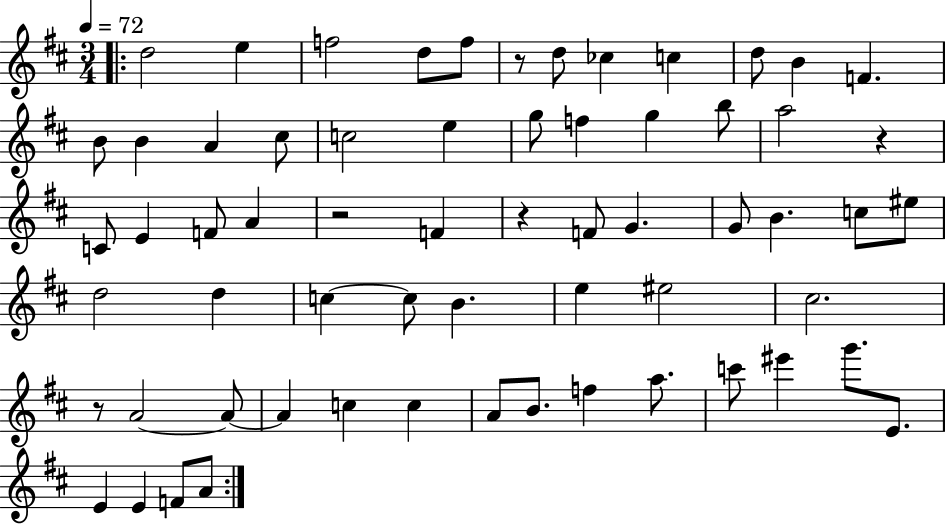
X:1
T:
M:3/4
L:1/8
Q:1/4=72
K:D
|: d4 e2 | =f4 d =f | z d _c2 =c2 | d B2 =F3 |
B B2 A2 c | =c4 e2 | g =f2 g2 b | a4 z2 |
=C E2 =F A2 | z4 =F2 | z2 =F G3 | G B3 =c ^e |
d4 d2 | =c2- =c B3 | e2 ^e4 | c6 |
z A4- A- | A2 =c2 =c2 | A B3/2 =f2 a3/2 | =c' ^e'2 g'3/2 =E3/2 |
E2 E2 =F A :|